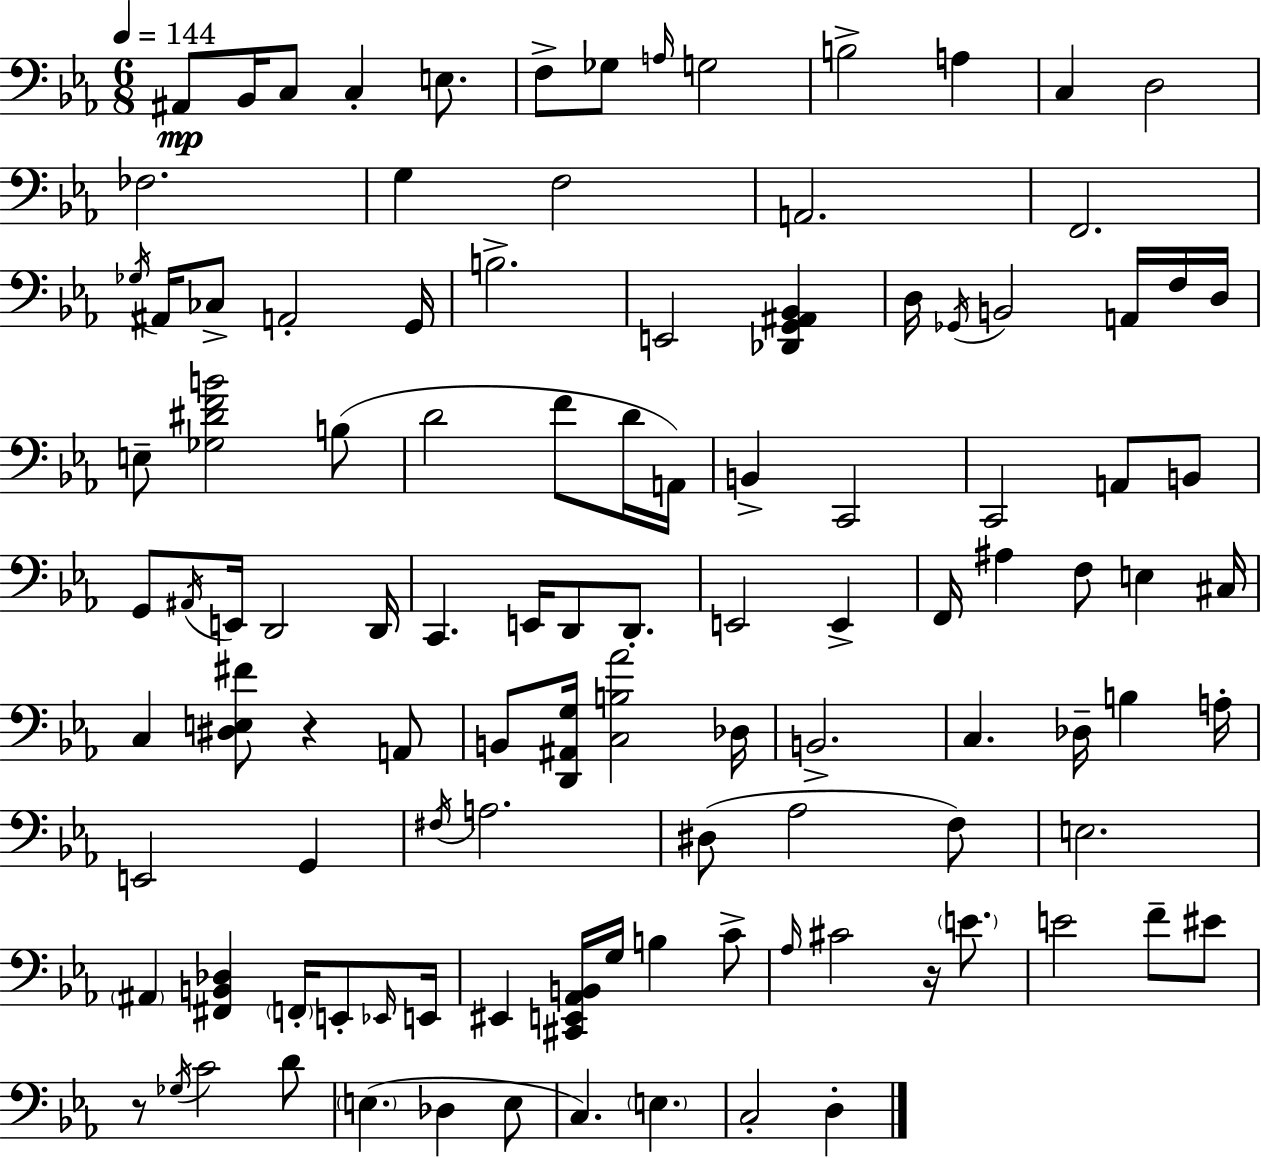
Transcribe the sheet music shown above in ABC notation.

X:1
T:
M:6/8
L:1/8
Q:1/4=144
K:Cm clef=bass
!mp!^A,, B,,/2 C, .C,2 =E,3/2 | !accent!F, _G, {=A,/2} =G,4 | !accent!=B,4 =A,2 | C,2 D,4 |
_F,6 | G,2 F,4 | =A,,6 | F,,6 |
{/_G,/2} ^A,,/2 !accent!_C, .=A,,4 =G,,/2 | !accent!=B,6 | =E,,4 [_D,,G,,^A,,B,,]2 | D,/2 {/_G,,/2} =B,,4 =A,,/2 F,/2 D,/2 |
!tenuto!=E, [_G,^DF=B]4 (=B, | D4 F D/2 =A,,/2) | !accent!=B,,2 C,,4 | C,,4 =A,, =B,, |
G,, {/^A,,/2} =E,,/2 D,,4 D,,/2 | C,,3 =E,,/2 D,, .D,,3/2 | =E,,4 !accent!=E,,2 | F,,/2 ^A,2 F, =E,2 ^C,/2 |
C,2 [^D,=E,^F] z2 =A,, | =B,, [D,,^A,,G,]/2 [C,=B,_A]4 _D,/2 | !accent!=B,,6 | C,3 !tenuto!_D,/2 =B,2 .=A,/2 |
=E,,4 G,,2 | {/^F,/2} =A,6 | (^D, A,4 F,) | =E,6 |
^A,,2 [^F,,=B,,_D,]2 .=F,,/2 .=E,, {_E,,/2} =E,,/2 | ^E,,2 [^C,,=E,,A,,=B,,]/2 G,/2 =B,2 !accent!=C | {A,/2} ^C4 z/2 =E3/2 | =E4 !tenuto!F ^E |
z {/_G,/2} C4 D | (=E,3 _D,2 =E, | C,3) =E,3 | .C,4 .D,2 |]